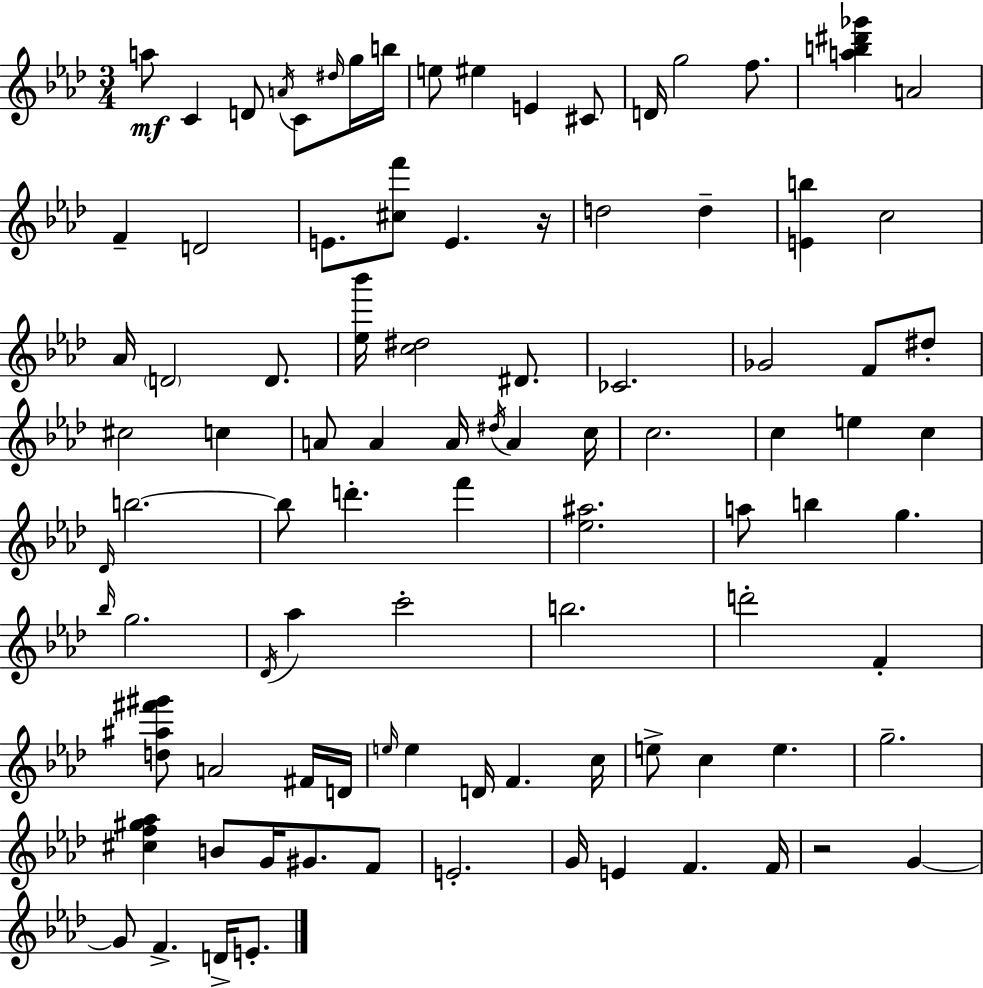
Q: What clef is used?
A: treble